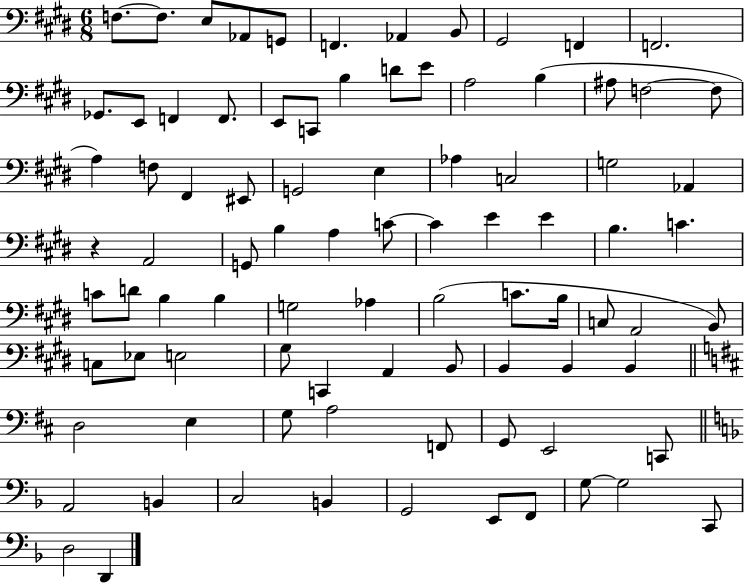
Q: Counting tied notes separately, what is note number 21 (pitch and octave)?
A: A3